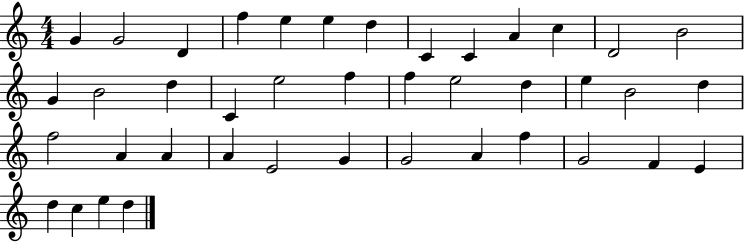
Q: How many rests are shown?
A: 0